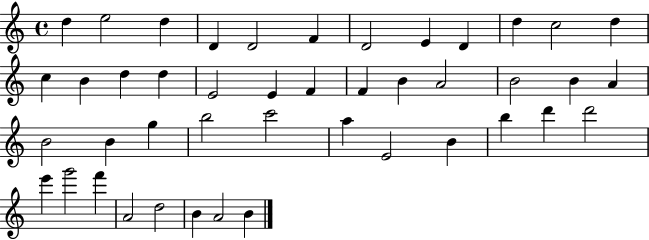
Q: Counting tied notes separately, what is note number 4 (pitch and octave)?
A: D4